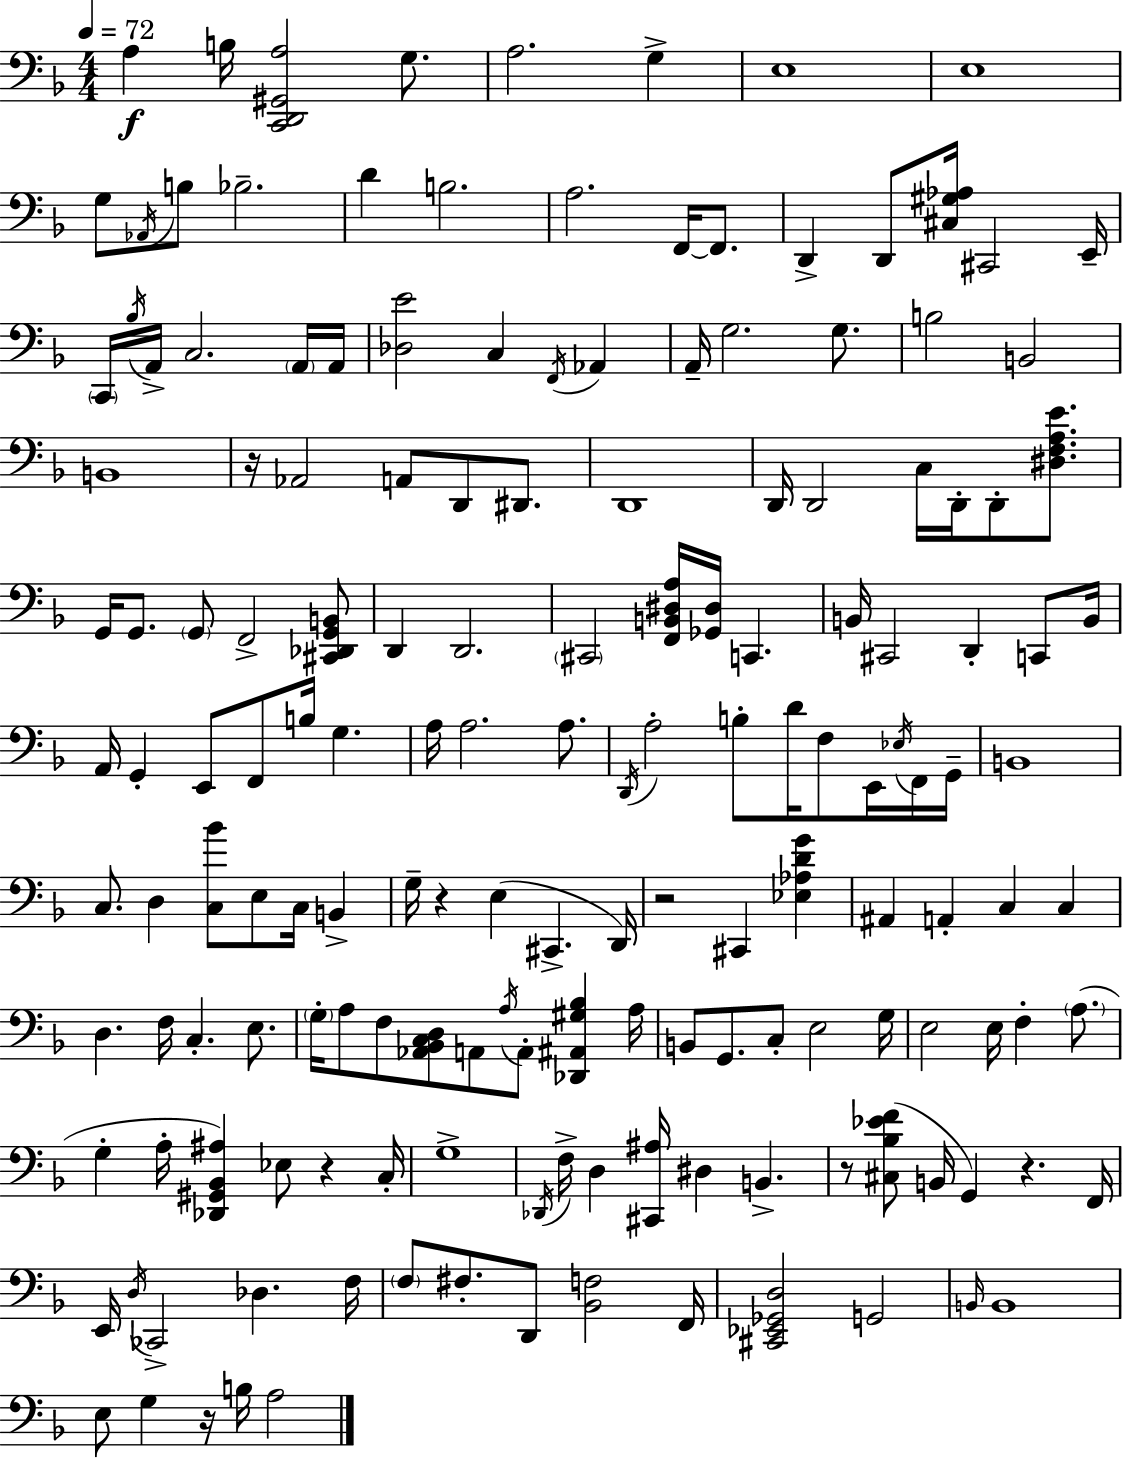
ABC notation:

X:1
T:
M:4/4
L:1/8
Q:1/4=72
K:F clef=bass
!f!A,2 =B,/2 [C,,D,,^G,,A,]4 =G,3/2 | A,6 !accent!G,2 | E,8 | E,8 |
G, {/_A,,/2} =B, !tenuto!_B,6 | D2 =B,6 | A,6 F,,/2- F,,3/2 | !accent!D,,2 D,, [^C,^G,_A,]/2 ^C,,4 !tenuto!E,,/2 |
C,,/2 {/B,/2} !accent!A,,/2 C,6 A,,/2 A,,/2 | [_D,E]4 C,2 {/F,,/2} _A,,2 | !tenuto!A,,/2 G,6 G,3/2 | =B,4 =B,,4 |
=B,,8 | z/2 _A,,4 =A,, D,, ^D,,3/2 | D,,8 | D,,/2 D,,4 C,/2 .D,,/2 .D,, [^D,F,A,E]3/2 |
G,,/2 G,,3/2 G,, !accent!F,,4 [^C,,_D,,G,,=B,,] | D,,2 D,,6 | ^C,,4 [F,,=B,,^D,A,]/2 [_G,,^D,]/2 =C,,3 | =B,,/2 ^C,,4 .D,,2 =C,, =B,,/2 |
A,,/2 .G,,2 E,, F,, =B,/2 G,3 | A,/2 A,6 A,3/2 | {/D,,/2} .A,4 .=B, D/2 F, E,,/2 {/_E,/2} F,,/2 !tenuto!G,,/2 | =B,,8 |
C,3/2 D,2 [C,B] E, C,/2 !accent!=B,,2 | !tenuto!G,/2 z2 (E,2 !accent!^C,,3 D,,/2) | z4 ^C,,2 [_E,_A,DG]2 | ^A,,2 .=A,,2 C,2 C,2 |
D,3 F,/2 .C,3 E,3/2 | .G,/2 A, F, [_A,,B,,C,D,] =A,, {/=A,/2} .=A,, [_D,,^A,,^G,B,]2 =A,/2 | =B,, G,,3/2 .C, E,4 G,/2 | E,4 E,/2 .F,2 (A,3/2 |
.G,2 .A,/2 [_D,,^G,,B,,^A,]2) _E, z2 .C,/2 | !accent!G,8 | {/_D,,/2} !accent!F,/2 =D,2 [^C,,^A,]/2 ^D,2 !accent!=B,,3 | z ([^C,B,_EF] =B,,/2 G,,2) z3 F,,/2 |
E,,/2 {/D,/2} !accent!_C,,4 _D,3 F,/2 | F, .^F,3/2 D,, [B,,=F,]4 =F,,/2 | [^C,,_E,,_G,,D,]4 =G,,4 | {=B,,/2} =B,,8 |
E, G,2 z/2 =B,/2 A,4 |]